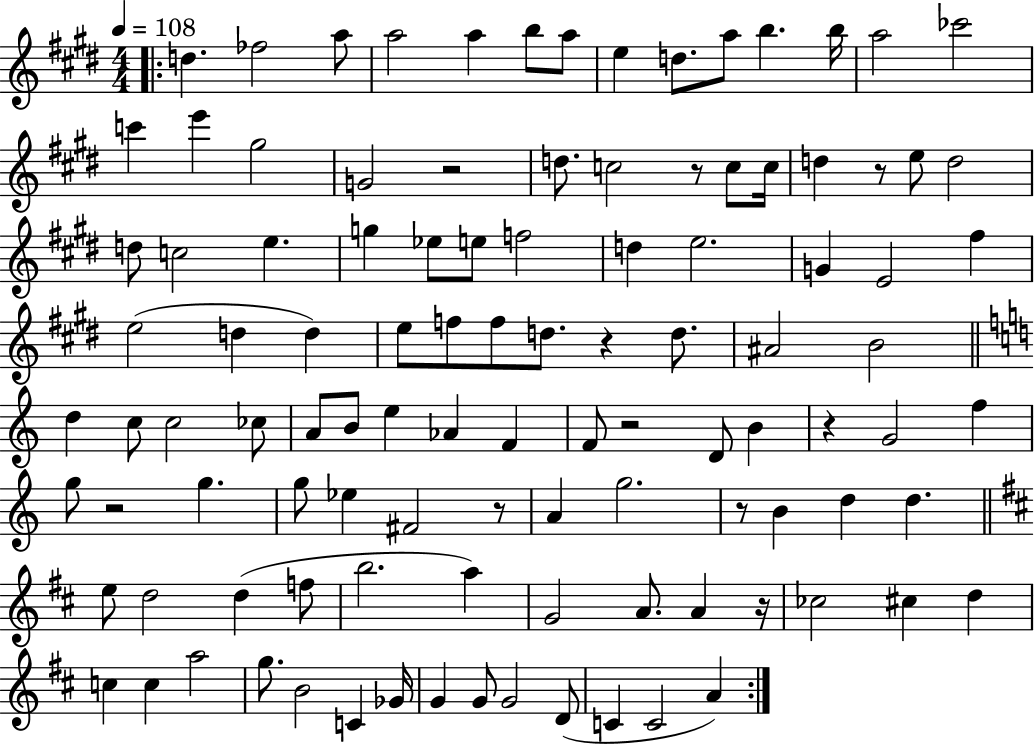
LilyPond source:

{
  \clef treble
  \numericTimeSignature
  \time 4/4
  \key e \major
  \tempo 4 = 108
  \repeat volta 2 { \bar ".|:" d''4. fes''2 a''8 | a''2 a''4 b''8 a''8 | e''4 d''8. a''8 b''4. b''16 | a''2 ces'''2 | \break c'''4 e'''4 gis''2 | g'2 r2 | d''8. c''2 r8 c''8 c''16 | d''4 r8 e''8 d''2 | \break d''8 c''2 e''4. | g''4 ees''8 e''8 f''2 | d''4 e''2. | g'4 e'2 fis''4 | \break e''2( d''4 d''4) | e''8 f''8 f''8 d''8. r4 d''8. | ais'2 b'2 | \bar "||" \break \key c \major d''4 c''8 c''2 ces''8 | a'8 b'8 e''4 aes'4 f'4 | f'8 r2 d'8 b'4 | r4 g'2 f''4 | \break g''8 r2 g''4. | g''8 ees''4 fis'2 r8 | a'4 g''2. | r8 b'4 d''4 d''4. | \break \bar "||" \break \key b \minor e''8 d''2 d''4( f''8 | b''2. a''4) | g'2 a'8. a'4 r16 | ces''2 cis''4 d''4 | \break c''4 c''4 a''2 | g''8. b'2 c'4 ges'16 | g'4 g'8 g'2 d'8( | c'4 c'2 a'4) | \break }
}